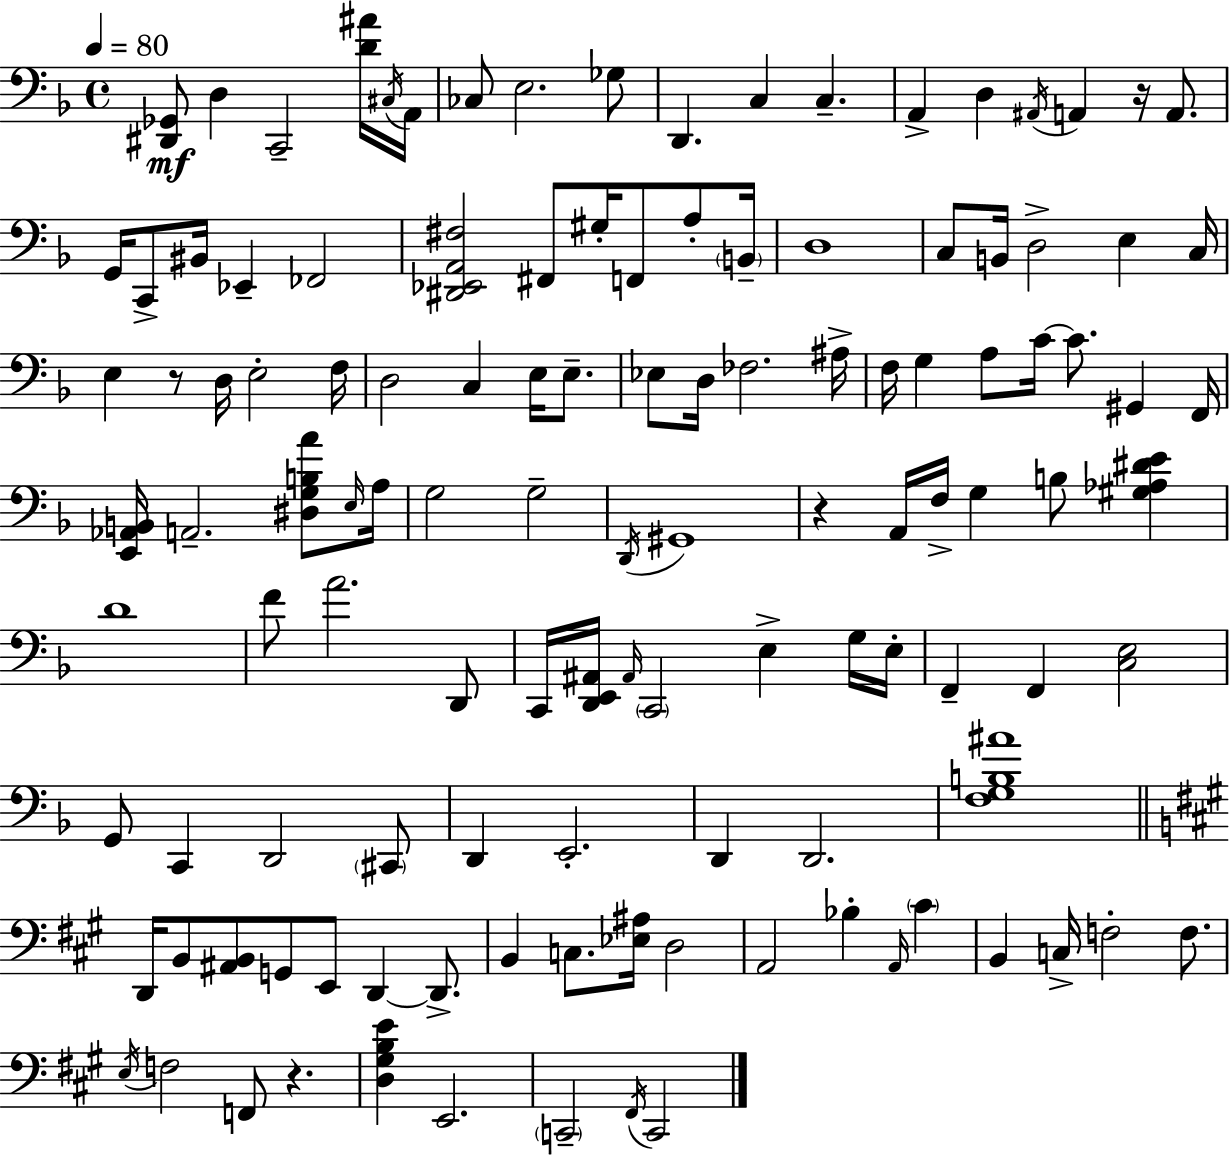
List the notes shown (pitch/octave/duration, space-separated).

[D#2,Gb2]/e D3/q C2/h [D4,A#4]/s {C#3/s} A2/s Cb3/e E3/h. Gb3/e D2/q. C3/q C3/q. A2/q D3/q {A#2/s} A2/q R/s A2/e. G2/s C2/e B#2/s Eb2/q Fb2/h [D#2,Eb2,A2,F#3]/h F#2/e G#3/s F2/e A3/e B2/s D3/w C3/e B2/s D3/h E3/q C3/s E3/q R/e D3/s E3/h F3/s D3/h C3/q E3/s E3/e. Eb3/e D3/s Fb3/h. A#3/s F3/s G3/q A3/e C4/s C4/e. G#2/q F2/s [E2,Ab2,B2]/s A2/h. [D#3,G3,B3,A4]/e {E3/s} A3/s G3/h G3/h {D2/s} G#2/w R/q A2/s F3/s G3/q B3/e [G#3,Ab3,D#4,E4]/q D4/w F4/e A4/h. D2/e C2/s [D2,E2,A#2]/s {A#2/s} C2/h E3/q G3/s E3/s F2/q F2/q [C3,E3]/h G2/e C2/q D2/h C#2/e D2/q E2/h. D2/q D2/h. [F3,G3,B3,A#4]/w D2/s B2/e [A#2,B2]/e G2/e E2/e D2/q D2/e. B2/q C3/e. [Eb3,A#3]/s D3/h A2/h Bb3/q {A2/s} C#4/q B2/q C3/s F3/h F3/e. {E3/s} F3/h F2/e R/q. [D3,G#3,B3,E4]/q E2/h. C2/h {F#2/s} C2/h